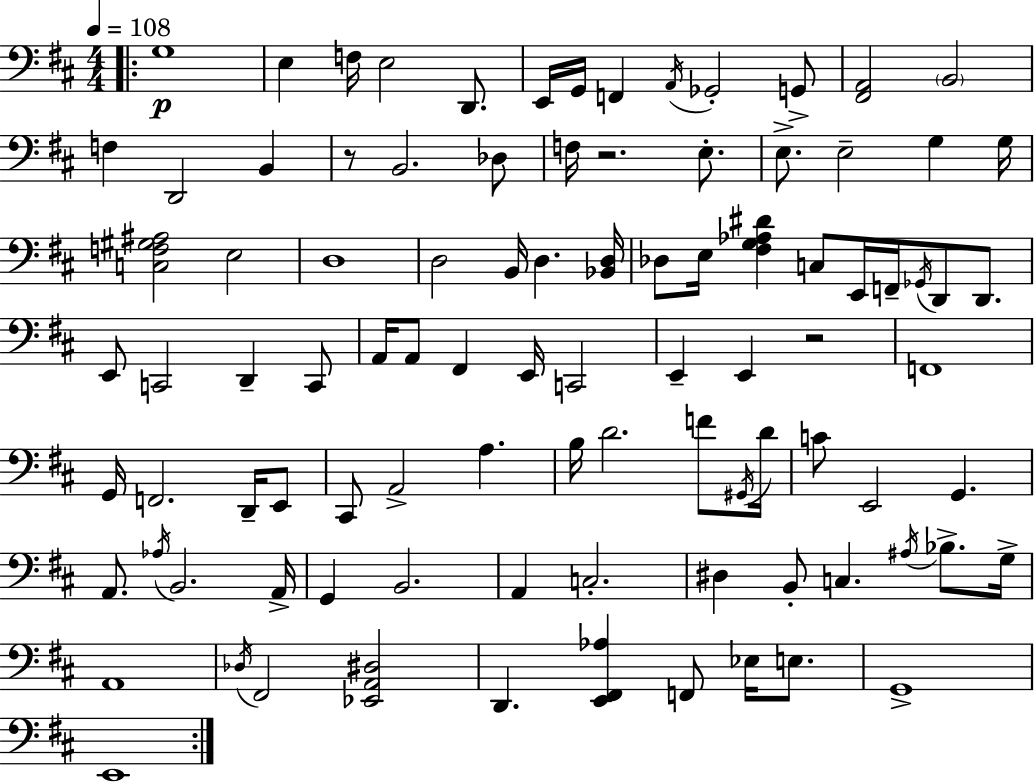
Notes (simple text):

G3/w E3/q F3/s E3/h D2/e. E2/s G2/s F2/q {A2/s} Gb2/h G2/e [F#2,A2]/h B2/h F3/q D2/h B2/q R/e B2/h. Db3/e F3/s R/h. E3/e. E3/e. E3/h G3/q G3/s [C3,F3,G#3,A#3]/h E3/h D3/w D3/h B2/s D3/q. [Bb2,D3]/s Db3/e E3/s [F#3,G3,Ab3,D#4]/q C3/e E2/s F2/s {Gb2/s} D2/e D2/e. E2/e C2/h D2/q C2/e A2/s A2/e F#2/q E2/s C2/h E2/q E2/q R/h F2/w G2/s F2/h. D2/s E2/e C#2/e A2/h A3/q. B3/s D4/h. F4/e {G#2/s} D4/s C4/e E2/h G2/q. A2/e. {Ab3/s} B2/h. A2/s G2/q B2/h. A2/q C3/h. D#3/q B2/e C3/q. {A#3/s} Bb3/e. G3/s A2/w {Db3/s} F#2/h [Eb2,A2,D#3]/h D2/q. [E2,F#2,Ab3]/q F2/e Eb3/s E3/e. G2/w E2/w